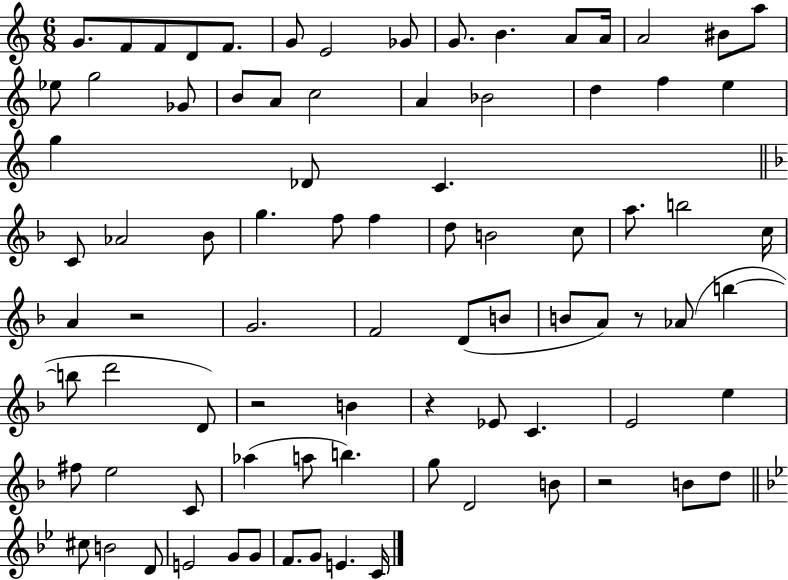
X:1
T:
M:6/8
L:1/8
K:C
G3/2 F F D F3/2 | G E4 _G | G3/2 B3 A A/2 | A4 ^B a |
_e g4 _G | B A c4 | A2 _B4 | d2 f2 e2 |
g2 _D C3 ||
K:F
C _A4 B | g3 f f2 | d =B4 c | a3/2 =b4 c/2 |
A2 z4 | G6 | F4 (D =B | =B A) z (_A =b2- |
=b d'4 D) | z4 =B2 | z2 _E C3 | E4 e2 |
^f e4 C | (_a2 =a =b3) | g D4 =B | z4 =B d ||
K:Bb
^c =B4 D | =E4 G G | F3/2 G =E3 C/2 |]